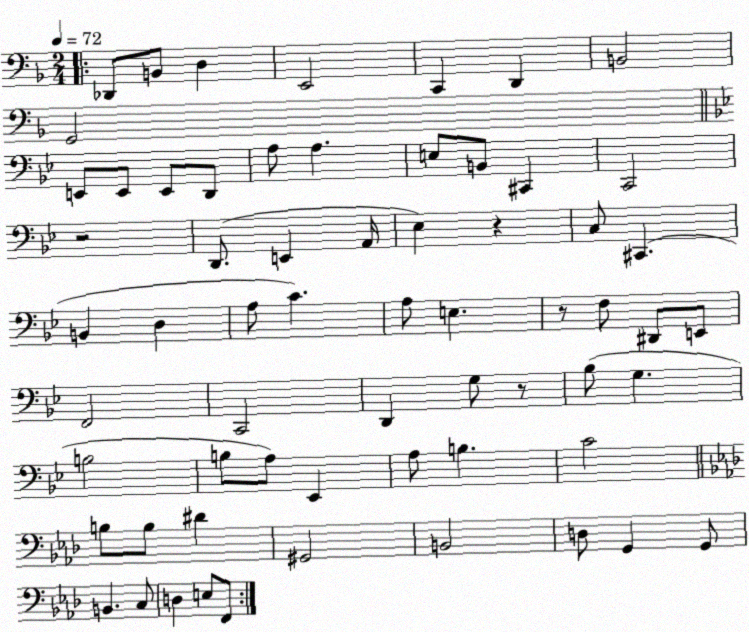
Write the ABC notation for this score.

X:1
T:
M:2/4
L:1/8
Q:1/4=72
K:F clef=bass
|: _D,, =B,, =D,2 | E,,4 | C,,2 D,,2 | =B,,4 |
G,,4 ||
K:Bb clef=bass
=E,, =E,, =E,, D,, | A, A,3 | =E, =B,, ^C,,2 | C,,4 |
z4 | (D,,3/2 =E,,2 A,,/2 | E,2) z2 | C, (^C,,3 |
=B,,2 D,2 | A, C3) | A, =E,3 | z F, ^D,, =E,, |
F,,4 | C,,4 | D,,2 G, z | (B, G,3 |
=B,4 | =B, A,) E,,2 | A, =B,3 | C4 ||
K:Ab clef=bass
=B, =B, ^D2 | ^G,,4 | =B,,4 | =D, G,,2 G,, |
=B,,3 C, | =D,2 =E, F,, :|